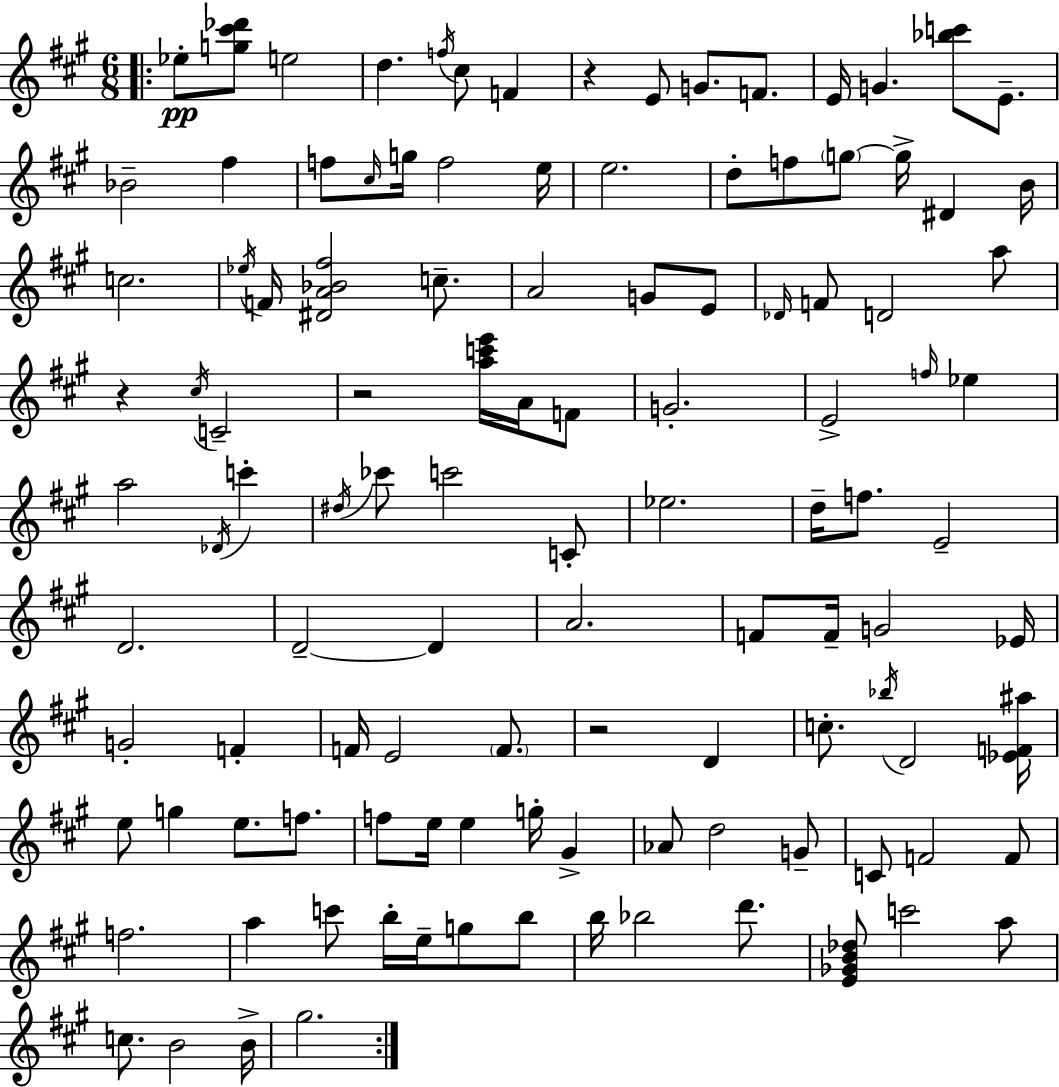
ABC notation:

X:1
T:
M:6/8
L:1/8
K:A
|: !pp!._e [=gc'_d'] =e4 | d3 {/=f/2} c =F2 | z2 E =G3/2 =F3/2 | E/2 =G3 [_b=c'] !tenuto!E3/2 |
!tenuto!_B4 f2 | =f {c/2} =g/2 =f4 e/2 | e6 | .d =f =g- !accent!=g/2 ^D2 B/2 |
=c6 | {/_e/2} =F/2 [^DA_B^f]4 !tenuto!=c3/2 | A4 =G E | {_D/2} =F =D4 a |
z2 {/c/2} !tenuto!=C4 | z4 [a=c'e']/2 A/2 =F | .=G6 | !accent!E4 {=f/2} _e2 |
a4 {/_D/2} .=c'2 | {/^d/2} _c' =c'4 .=C | _e6 | !tenuto!d/2 =f3/2 !tenuto!E4 |
D6 | !tenuto!D4- D2 | A6 | =F !tenuto!=F/2 =G4 _E/2 |
.=G4 .=F2 | =F/2 E4 =F3/2 | z4 D2 | .=c3/2 {/_b/2} D4 [_E=F^a]/2 |
e =g2 e3/2 =f3/2 | =f e/2 e2 .=g/2 !accent!^G2 | _A d4 !tenuto!=G | =C =F4 =F |
=f6 | a2 =c' .b/2 !tenuto!e/2 =g b | b/2 _b4 d'3/2 | [E_GB_d] =c'4 a |
=c3/2 B4 !accent!B/2 | g6 :|